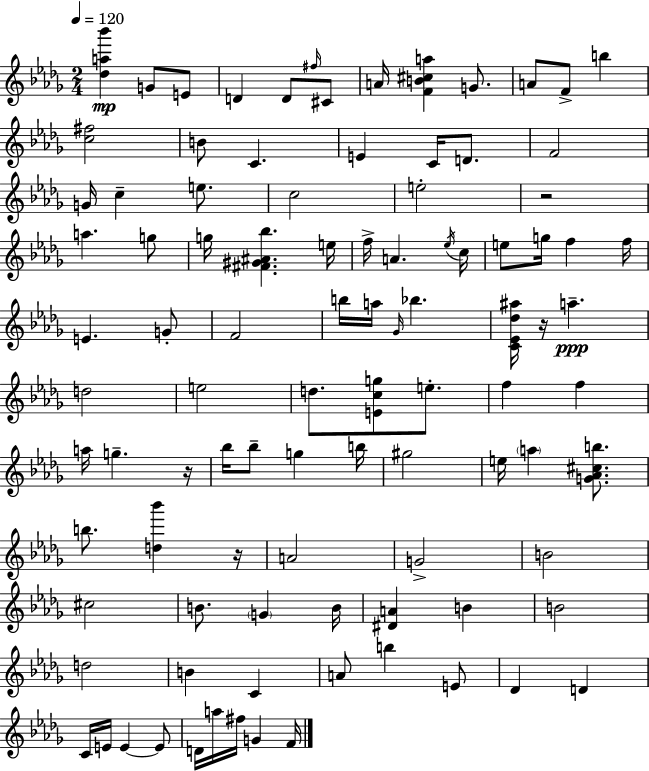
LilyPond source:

{
  \clef treble
  \numericTimeSignature
  \time 2/4
  \key bes \minor
  \tempo 4 = 120
  <des'' a'' bes'''>4\mp g'8 e'8 | d'4 d'8 \grace { fis''16 } cis'8 | a'16 <f' b' cis'' a''>4 g'8. | a'8 f'8-> b''4 | \break <c'' fis''>2 | b'8 c'4. | e'4 c'16 d'8. | f'2 | \break g'16 c''4-- e''8. | c''2 | e''2-. | r2 | \break a''4. g''8 | g''16 <fis' gis' ais' bes''>4. e''16 | f''16-> a'4. \acciaccatura { ees''16 } c''16 | e''8 g''16 f''4 f''16 | \break e'4. g'8-. | f'2 | b''16 a''16 \grace { ges'16 } bes''4. | <c' ees' des'' ais''>16 r16 a''4.--\ppp | \break d''2 | e''2 | d''8. <e' c'' g''>8 e''8.-. | f''4 f''4 | \break a''16 g''4.-- r16 | bes''16 bes''8-- g''4 b''16 | gis''2 | e''16 \parenthesize a''4 <g' aes' cis'' b''>8. | \break b''8. <d'' bes'''>4 r16 | a'2 | g'2-> | b'2 | \break cis''2 | b'8. \parenthesize g'4 b'16 | <dis' a'>4 b'4 | b'2 | \break d''2 | b'4 c'4 | a'8 b''4 e'8 | des'4 d'4 | \break c'16 e'16 e'4~ e'8 | d'16 a''16 fis''16 g'4 f'16 | \bar "|."
}